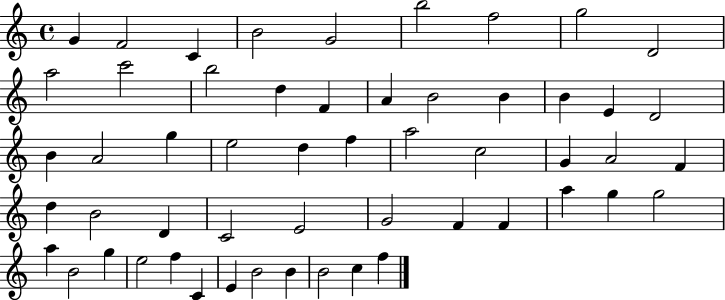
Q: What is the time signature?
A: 4/4